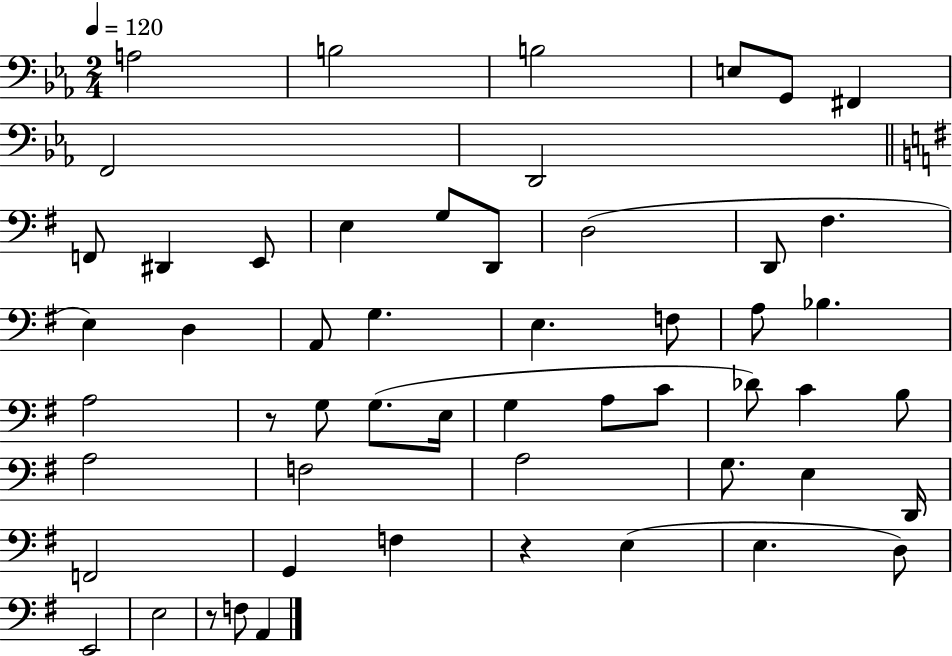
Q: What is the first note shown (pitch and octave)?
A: A3